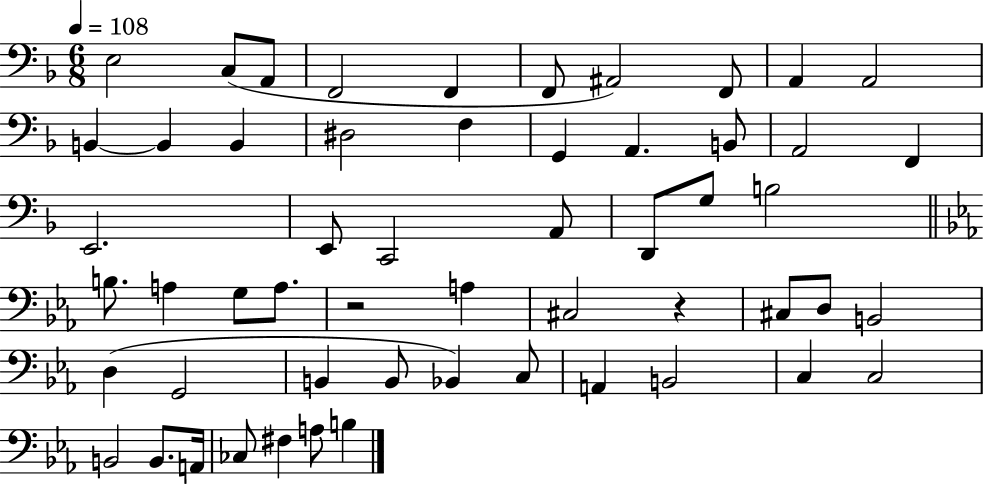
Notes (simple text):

E3/h C3/e A2/e F2/h F2/q F2/e A#2/h F2/e A2/q A2/h B2/q B2/q B2/q D#3/h F3/q G2/q A2/q. B2/e A2/h F2/q E2/h. E2/e C2/h A2/e D2/e G3/e B3/h B3/e. A3/q G3/e A3/e. R/h A3/q C#3/h R/q C#3/e D3/e B2/h D3/q G2/h B2/q B2/e Bb2/q C3/e A2/q B2/h C3/q C3/h B2/h B2/e. A2/s Cb3/e F#3/q A3/e B3/q